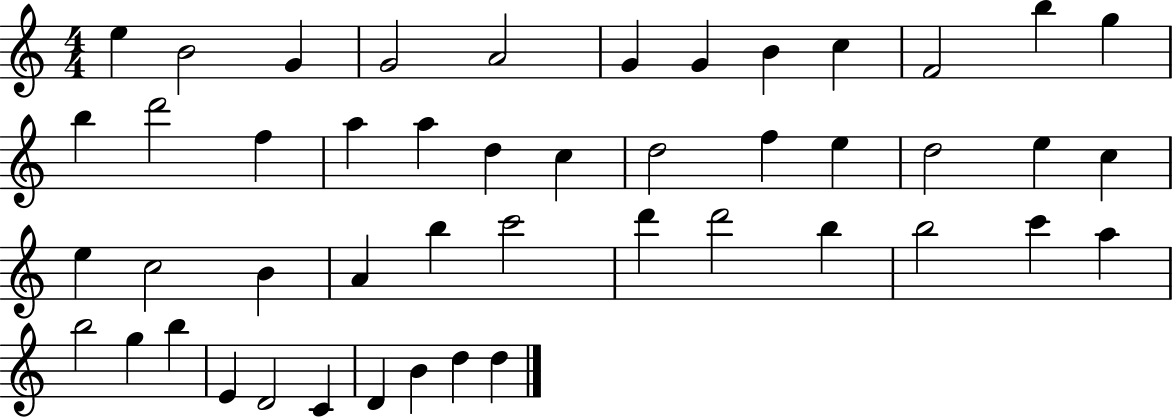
X:1
T:
M:4/4
L:1/8
K:C
e2 B4 G2 | G4 A4 | G2 G2 B2 c2 | F4 b2 g2 |
b2 d'4 f2 | a2 a2 d2 c2 | d4 f2 e2 | d4 e2 c2 |
e2 c4 B2 | A2 b2 c'4 | d'2 d'4 b2 | b4 c'2 a2 |
b4 g2 b2 | E2 D4 C2 | D2 B2 d2 d2 |]